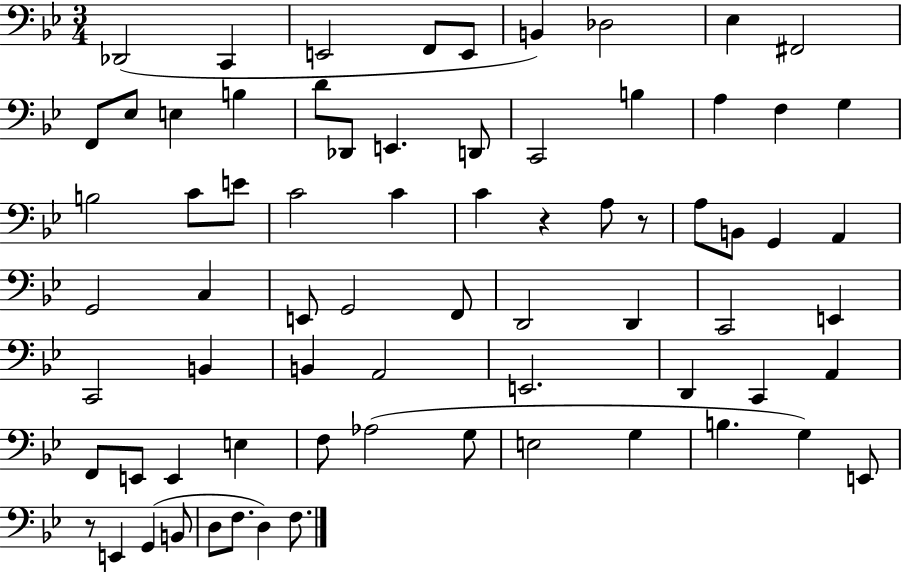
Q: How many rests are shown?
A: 3